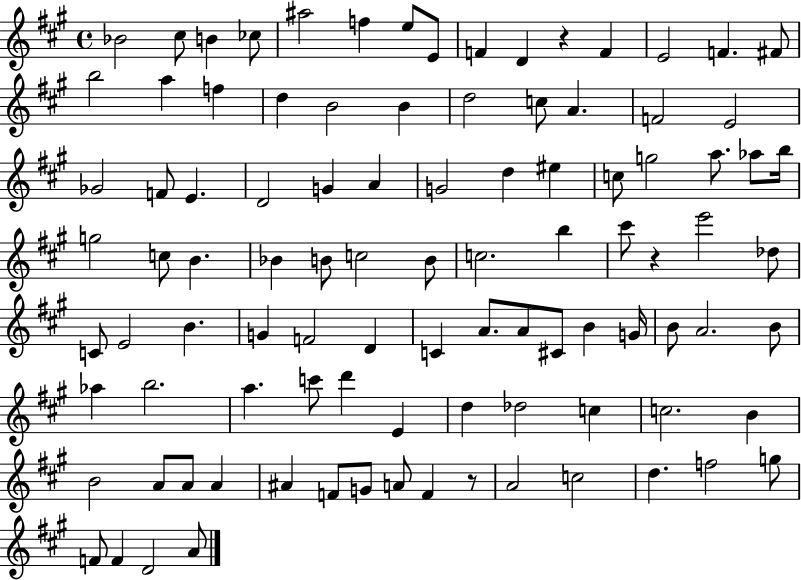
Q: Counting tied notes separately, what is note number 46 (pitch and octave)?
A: B4